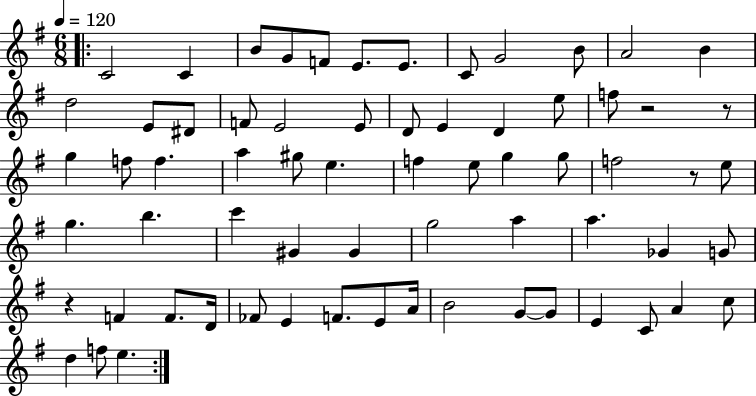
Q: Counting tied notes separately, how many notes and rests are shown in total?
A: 67